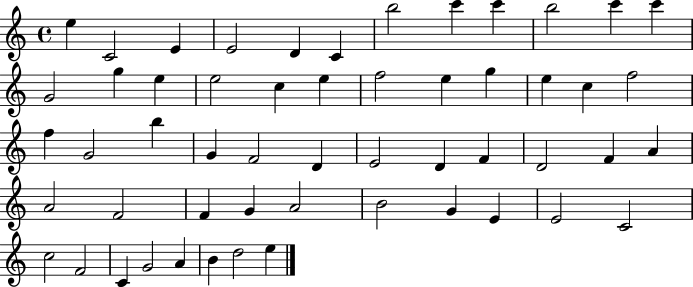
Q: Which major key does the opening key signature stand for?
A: C major